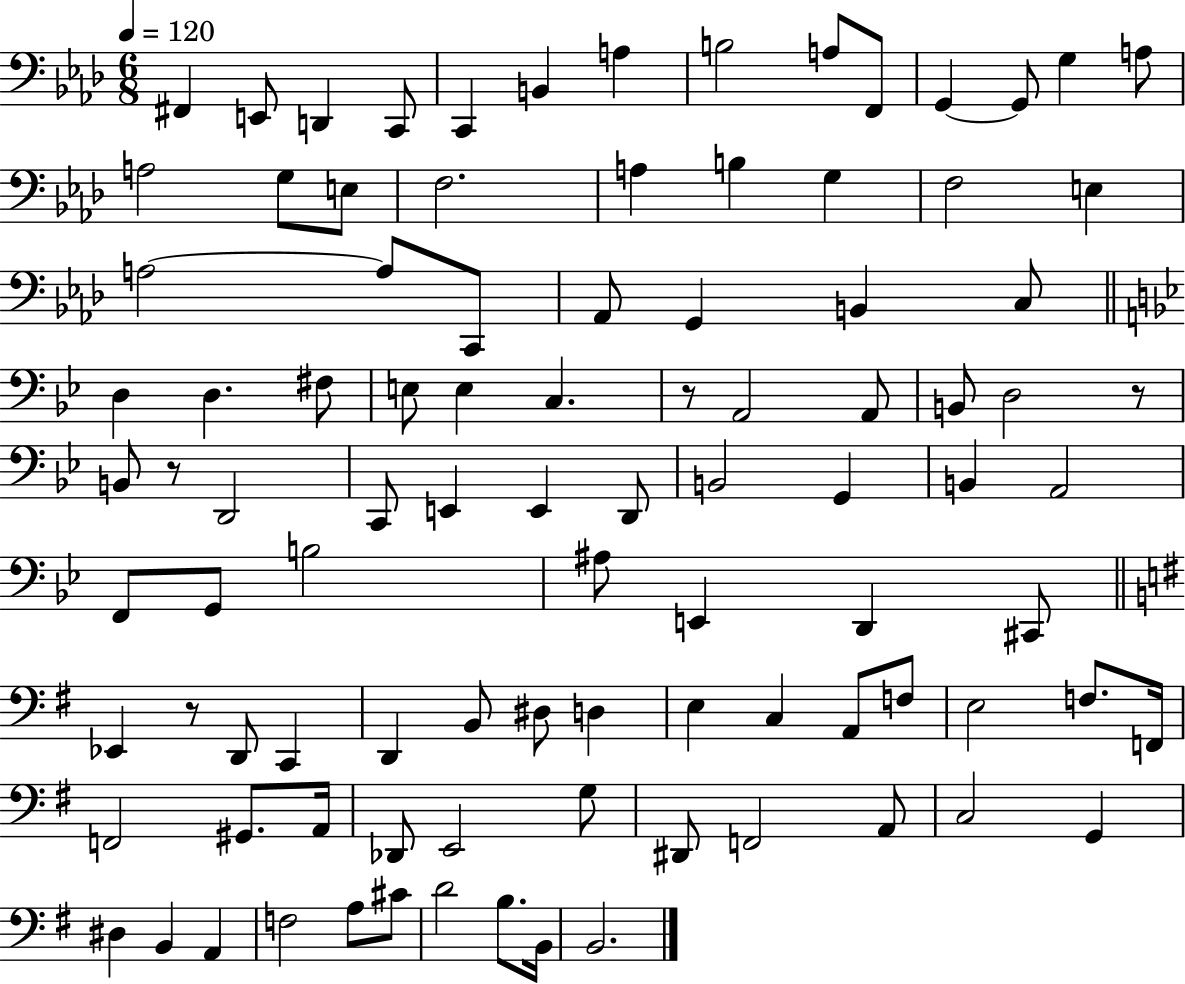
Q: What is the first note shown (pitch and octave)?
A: F#2